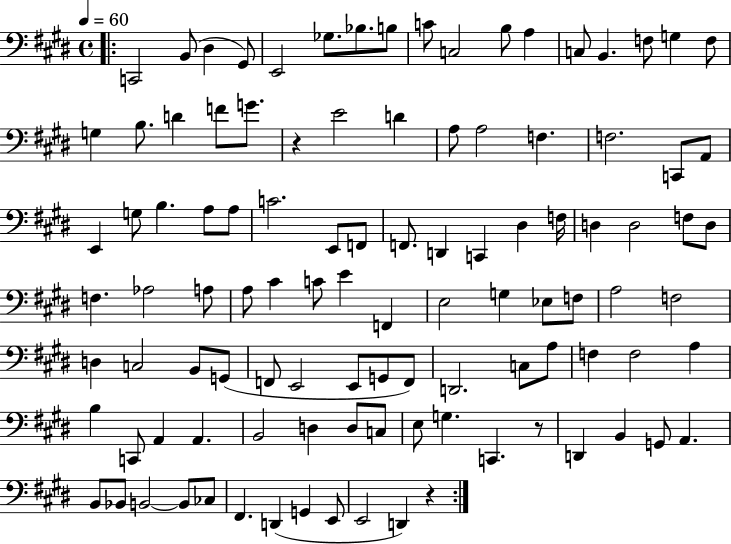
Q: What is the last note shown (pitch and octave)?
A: D2